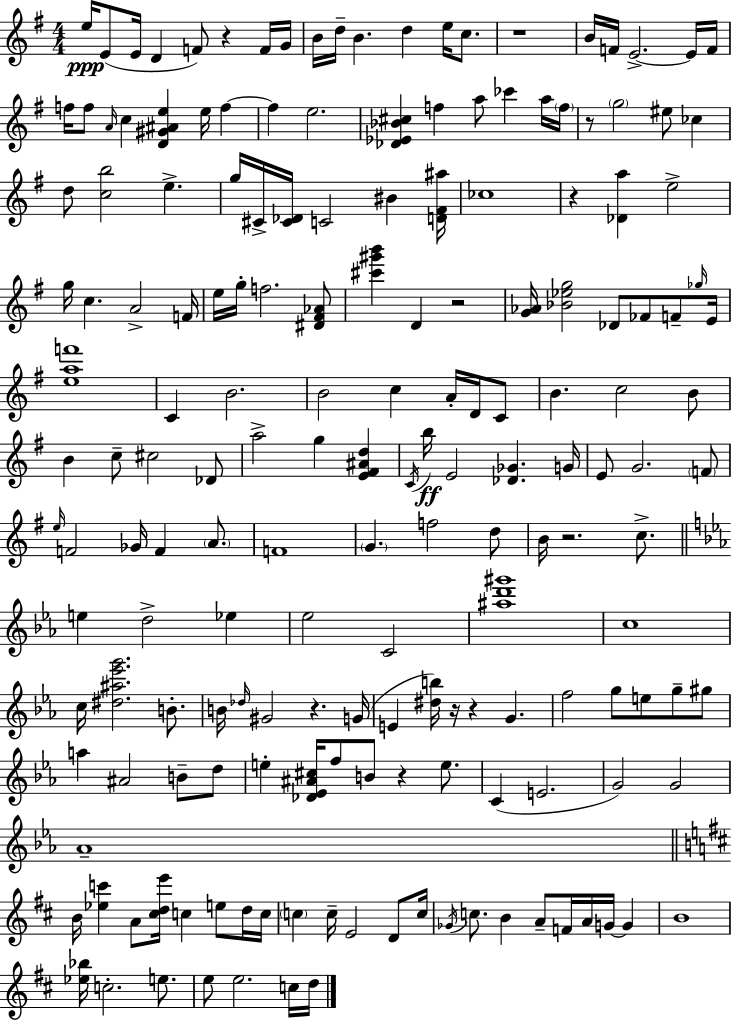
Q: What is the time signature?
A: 4/4